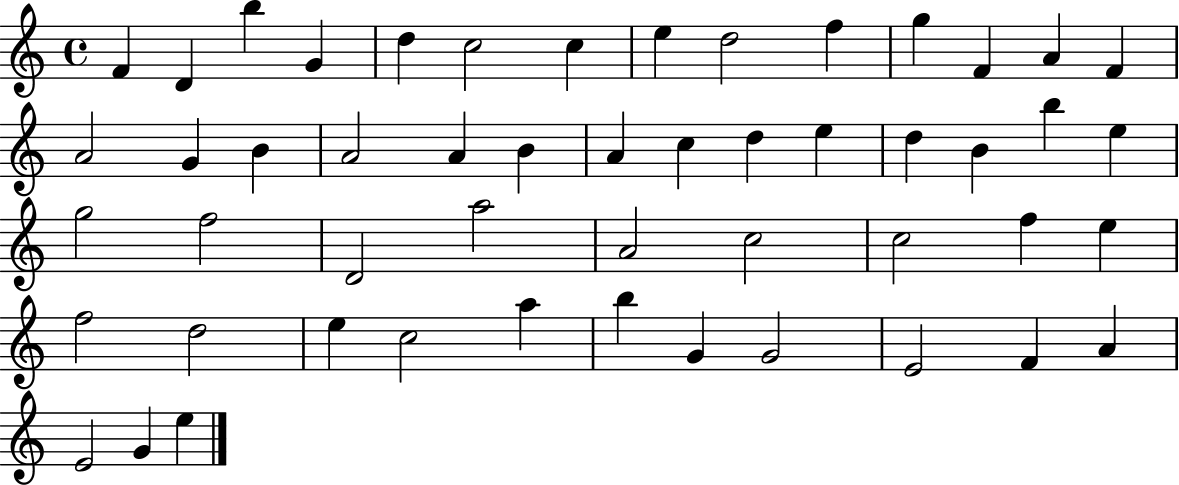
X:1
T:
M:C
L:1/8
K:C
F2 D2 b2 G2 | d2 c4 c2 | e2 d4 f2 | g2 F2 A2 F2 |
A4 G2 B2 | A4 A2 B2 | A2 c2 d2 e2 | d2 B2 b2 e2 |
g4 f4 | D4 a4 | A4 c4 | c4 f2 e2 |
f4 d4 | e2 c4 a2 | b2 G2 G4 | E4 F2 A2 |
E4 G2 e2 |]